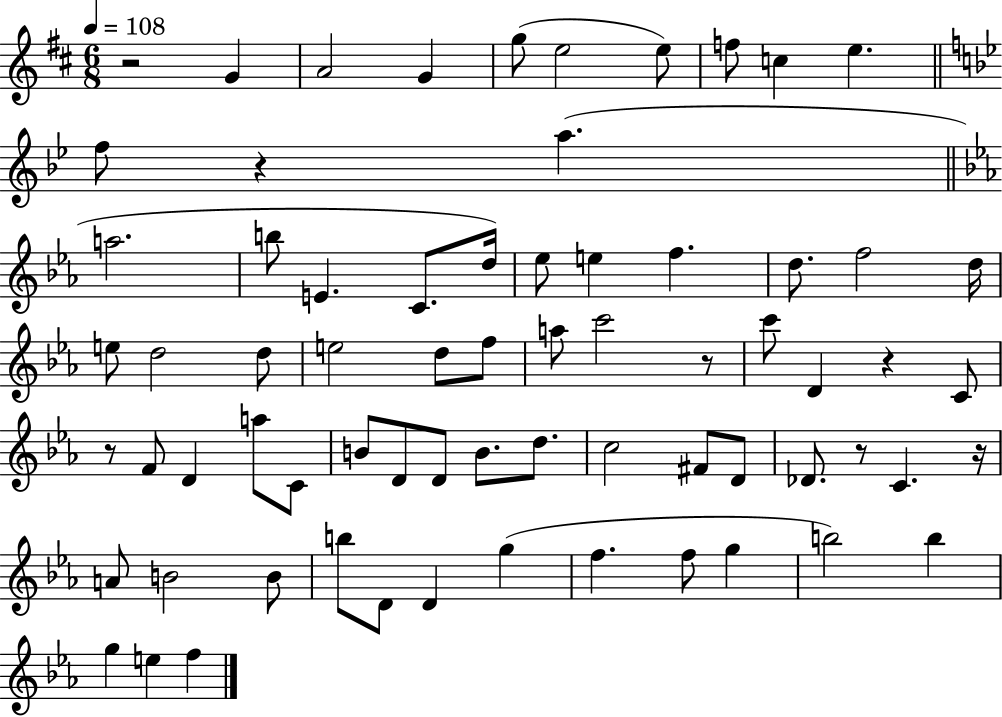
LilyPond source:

{
  \clef treble
  \numericTimeSignature
  \time 6/8
  \key d \major
  \tempo 4 = 108
  r2 g'4 | a'2 g'4 | g''8( e''2 e''8) | f''8 c''4 e''4. | \break \bar "||" \break \key bes \major f''8 r4 a''4.( | \bar "||" \break \key ees \major a''2. | b''8 e'4. c'8. d''16) | ees''8 e''4 f''4. | d''8. f''2 d''16 | \break e''8 d''2 d''8 | e''2 d''8 f''8 | a''8 c'''2 r8 | c'''8 d'4 r4 c'8 | \break r8 f'8 d'4 a''8 c'8 | b'8 d'8 d'8 b'8. d''8. | c''2 fis'8 d'8 | des'8. r8 c'4. r16 | \break a'8 b'2 b'8 | b''8 d'8 d'4 g''4( | f''4. f''8 g''4 | b''2) b''4 | \break g''4 e''4 f''4 | \bar "|."
}